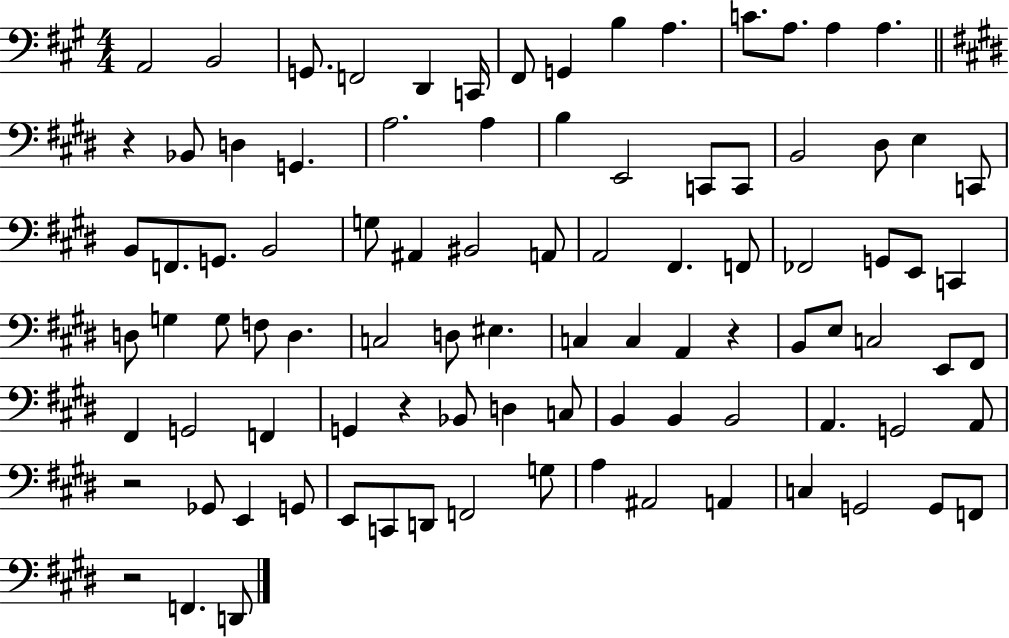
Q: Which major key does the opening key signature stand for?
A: A major